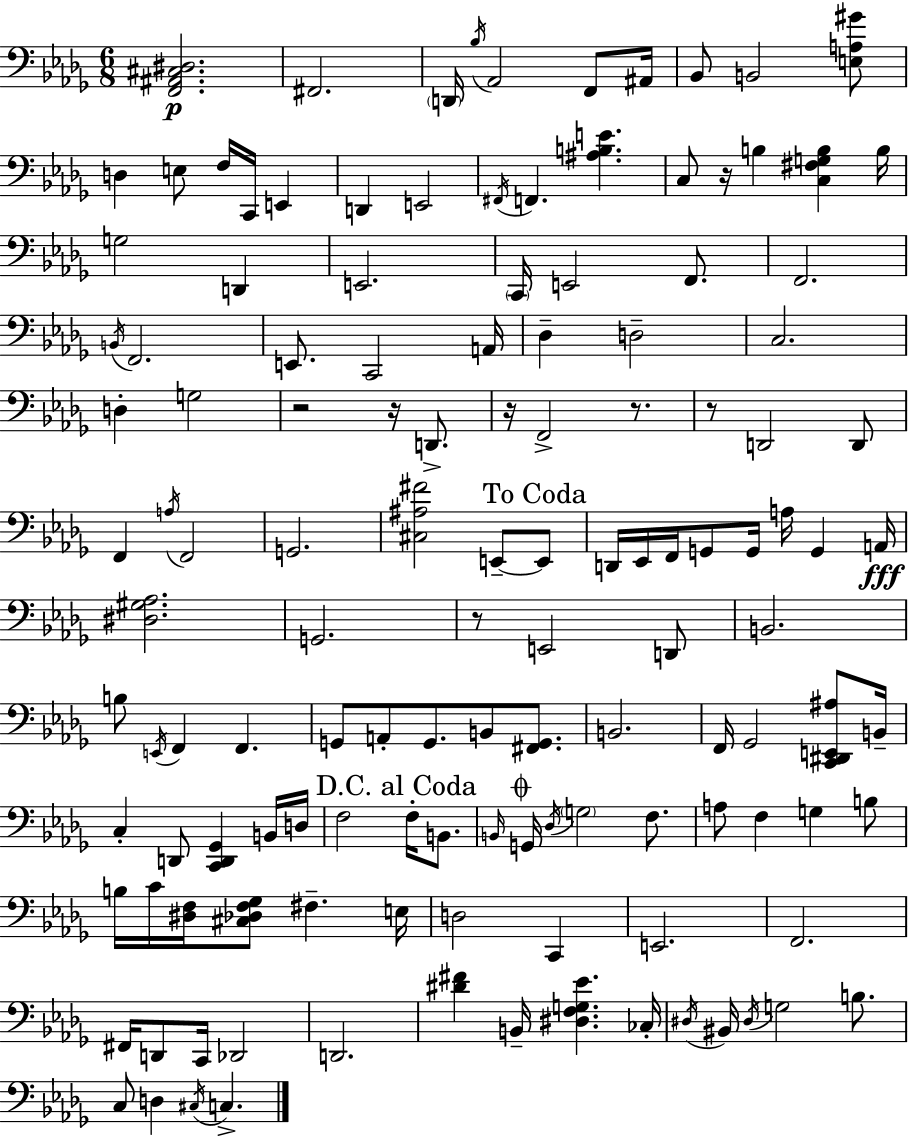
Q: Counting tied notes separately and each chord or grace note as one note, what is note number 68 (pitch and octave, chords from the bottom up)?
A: F2